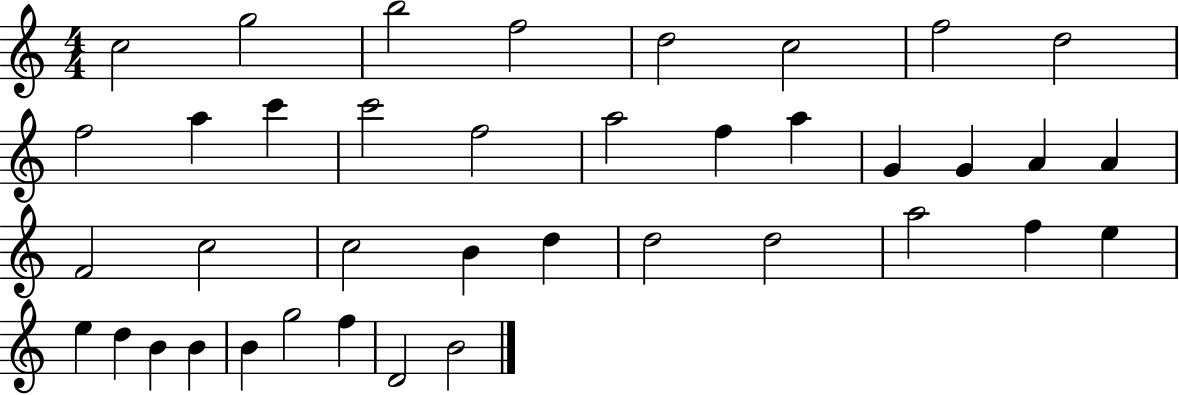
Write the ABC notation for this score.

X:1
T:
M:4/4
L:1/8
K:C
c4 g4 | b4 f4 | d4 c4 | f4 d4 |
f4 a2 c'2 | c'4 f4 | a4 f2 a2 | G2 G2 A2 A2 |
F4 c4 | c4 B2 d2 | d4 d4 | a4 f2 e2 |
e2 d2 B2 B2 | B2 g4 f2 | D4 B4 |]